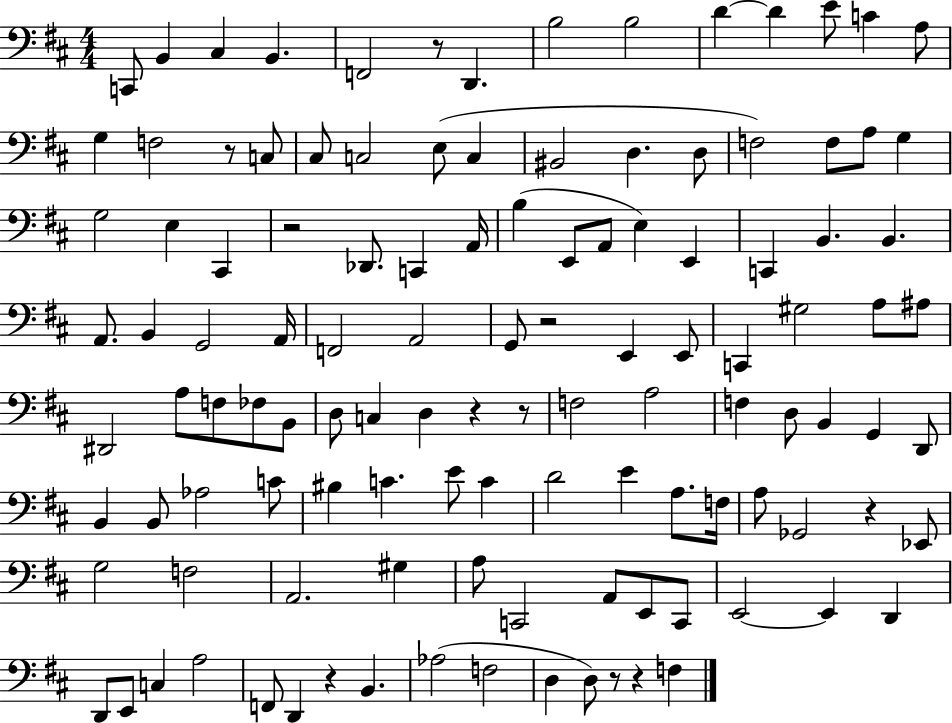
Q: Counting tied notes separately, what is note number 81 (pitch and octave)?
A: F3